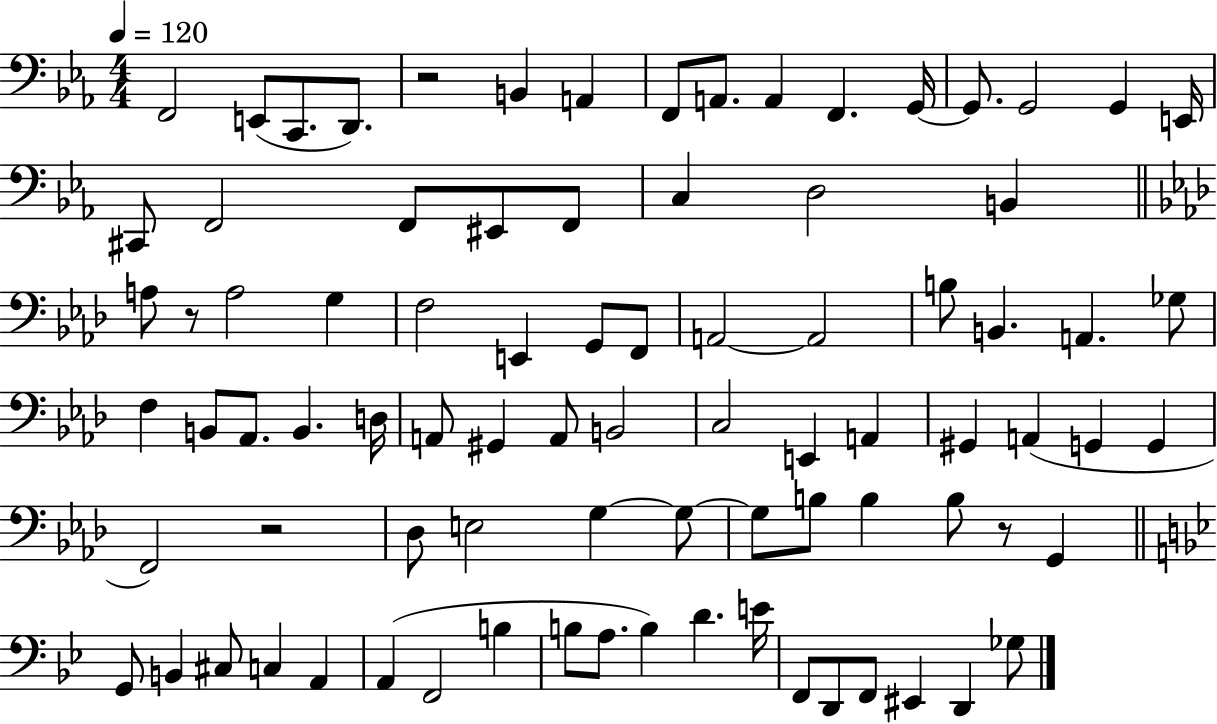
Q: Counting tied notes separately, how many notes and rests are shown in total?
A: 85